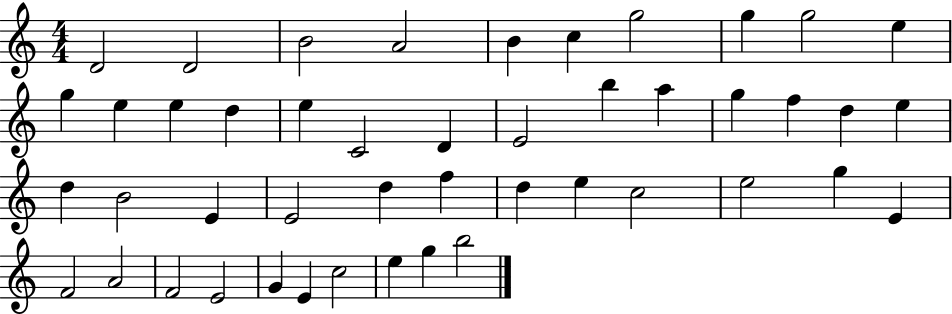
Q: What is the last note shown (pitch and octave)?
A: B5